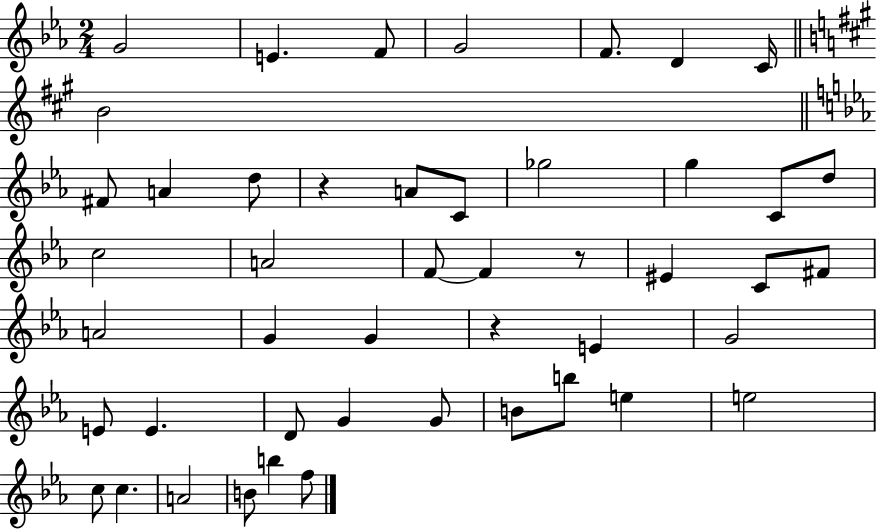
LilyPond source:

{
  \clef treble
  \numericTimeSignature
  \time 2/4
  \key ees \major
  g'2 | e'4. f'8 | g'2 | f'8. d'4 c'16 | \break \bar "||" \break \key a \major b'2 | \bar "||" \break \key ees \major fis'8 a'4 d''8 | r4 a'8 c'8 | ges''2 | g''4 c'8 d''8 | \break c''2 | a'2 | f'8~ f'4 r8 | eis'4 c'8 fis'8 | \break a'2 | g'4 g'4 | r4 e'4 | g'2 | \break e'8 e'4. | d'8 g'4 g'8 | b'8 b''8 e''4 | e''2 | \break c''8 c''4. | a'2 | b'8 b''4 f''8 | \bar "|."
}